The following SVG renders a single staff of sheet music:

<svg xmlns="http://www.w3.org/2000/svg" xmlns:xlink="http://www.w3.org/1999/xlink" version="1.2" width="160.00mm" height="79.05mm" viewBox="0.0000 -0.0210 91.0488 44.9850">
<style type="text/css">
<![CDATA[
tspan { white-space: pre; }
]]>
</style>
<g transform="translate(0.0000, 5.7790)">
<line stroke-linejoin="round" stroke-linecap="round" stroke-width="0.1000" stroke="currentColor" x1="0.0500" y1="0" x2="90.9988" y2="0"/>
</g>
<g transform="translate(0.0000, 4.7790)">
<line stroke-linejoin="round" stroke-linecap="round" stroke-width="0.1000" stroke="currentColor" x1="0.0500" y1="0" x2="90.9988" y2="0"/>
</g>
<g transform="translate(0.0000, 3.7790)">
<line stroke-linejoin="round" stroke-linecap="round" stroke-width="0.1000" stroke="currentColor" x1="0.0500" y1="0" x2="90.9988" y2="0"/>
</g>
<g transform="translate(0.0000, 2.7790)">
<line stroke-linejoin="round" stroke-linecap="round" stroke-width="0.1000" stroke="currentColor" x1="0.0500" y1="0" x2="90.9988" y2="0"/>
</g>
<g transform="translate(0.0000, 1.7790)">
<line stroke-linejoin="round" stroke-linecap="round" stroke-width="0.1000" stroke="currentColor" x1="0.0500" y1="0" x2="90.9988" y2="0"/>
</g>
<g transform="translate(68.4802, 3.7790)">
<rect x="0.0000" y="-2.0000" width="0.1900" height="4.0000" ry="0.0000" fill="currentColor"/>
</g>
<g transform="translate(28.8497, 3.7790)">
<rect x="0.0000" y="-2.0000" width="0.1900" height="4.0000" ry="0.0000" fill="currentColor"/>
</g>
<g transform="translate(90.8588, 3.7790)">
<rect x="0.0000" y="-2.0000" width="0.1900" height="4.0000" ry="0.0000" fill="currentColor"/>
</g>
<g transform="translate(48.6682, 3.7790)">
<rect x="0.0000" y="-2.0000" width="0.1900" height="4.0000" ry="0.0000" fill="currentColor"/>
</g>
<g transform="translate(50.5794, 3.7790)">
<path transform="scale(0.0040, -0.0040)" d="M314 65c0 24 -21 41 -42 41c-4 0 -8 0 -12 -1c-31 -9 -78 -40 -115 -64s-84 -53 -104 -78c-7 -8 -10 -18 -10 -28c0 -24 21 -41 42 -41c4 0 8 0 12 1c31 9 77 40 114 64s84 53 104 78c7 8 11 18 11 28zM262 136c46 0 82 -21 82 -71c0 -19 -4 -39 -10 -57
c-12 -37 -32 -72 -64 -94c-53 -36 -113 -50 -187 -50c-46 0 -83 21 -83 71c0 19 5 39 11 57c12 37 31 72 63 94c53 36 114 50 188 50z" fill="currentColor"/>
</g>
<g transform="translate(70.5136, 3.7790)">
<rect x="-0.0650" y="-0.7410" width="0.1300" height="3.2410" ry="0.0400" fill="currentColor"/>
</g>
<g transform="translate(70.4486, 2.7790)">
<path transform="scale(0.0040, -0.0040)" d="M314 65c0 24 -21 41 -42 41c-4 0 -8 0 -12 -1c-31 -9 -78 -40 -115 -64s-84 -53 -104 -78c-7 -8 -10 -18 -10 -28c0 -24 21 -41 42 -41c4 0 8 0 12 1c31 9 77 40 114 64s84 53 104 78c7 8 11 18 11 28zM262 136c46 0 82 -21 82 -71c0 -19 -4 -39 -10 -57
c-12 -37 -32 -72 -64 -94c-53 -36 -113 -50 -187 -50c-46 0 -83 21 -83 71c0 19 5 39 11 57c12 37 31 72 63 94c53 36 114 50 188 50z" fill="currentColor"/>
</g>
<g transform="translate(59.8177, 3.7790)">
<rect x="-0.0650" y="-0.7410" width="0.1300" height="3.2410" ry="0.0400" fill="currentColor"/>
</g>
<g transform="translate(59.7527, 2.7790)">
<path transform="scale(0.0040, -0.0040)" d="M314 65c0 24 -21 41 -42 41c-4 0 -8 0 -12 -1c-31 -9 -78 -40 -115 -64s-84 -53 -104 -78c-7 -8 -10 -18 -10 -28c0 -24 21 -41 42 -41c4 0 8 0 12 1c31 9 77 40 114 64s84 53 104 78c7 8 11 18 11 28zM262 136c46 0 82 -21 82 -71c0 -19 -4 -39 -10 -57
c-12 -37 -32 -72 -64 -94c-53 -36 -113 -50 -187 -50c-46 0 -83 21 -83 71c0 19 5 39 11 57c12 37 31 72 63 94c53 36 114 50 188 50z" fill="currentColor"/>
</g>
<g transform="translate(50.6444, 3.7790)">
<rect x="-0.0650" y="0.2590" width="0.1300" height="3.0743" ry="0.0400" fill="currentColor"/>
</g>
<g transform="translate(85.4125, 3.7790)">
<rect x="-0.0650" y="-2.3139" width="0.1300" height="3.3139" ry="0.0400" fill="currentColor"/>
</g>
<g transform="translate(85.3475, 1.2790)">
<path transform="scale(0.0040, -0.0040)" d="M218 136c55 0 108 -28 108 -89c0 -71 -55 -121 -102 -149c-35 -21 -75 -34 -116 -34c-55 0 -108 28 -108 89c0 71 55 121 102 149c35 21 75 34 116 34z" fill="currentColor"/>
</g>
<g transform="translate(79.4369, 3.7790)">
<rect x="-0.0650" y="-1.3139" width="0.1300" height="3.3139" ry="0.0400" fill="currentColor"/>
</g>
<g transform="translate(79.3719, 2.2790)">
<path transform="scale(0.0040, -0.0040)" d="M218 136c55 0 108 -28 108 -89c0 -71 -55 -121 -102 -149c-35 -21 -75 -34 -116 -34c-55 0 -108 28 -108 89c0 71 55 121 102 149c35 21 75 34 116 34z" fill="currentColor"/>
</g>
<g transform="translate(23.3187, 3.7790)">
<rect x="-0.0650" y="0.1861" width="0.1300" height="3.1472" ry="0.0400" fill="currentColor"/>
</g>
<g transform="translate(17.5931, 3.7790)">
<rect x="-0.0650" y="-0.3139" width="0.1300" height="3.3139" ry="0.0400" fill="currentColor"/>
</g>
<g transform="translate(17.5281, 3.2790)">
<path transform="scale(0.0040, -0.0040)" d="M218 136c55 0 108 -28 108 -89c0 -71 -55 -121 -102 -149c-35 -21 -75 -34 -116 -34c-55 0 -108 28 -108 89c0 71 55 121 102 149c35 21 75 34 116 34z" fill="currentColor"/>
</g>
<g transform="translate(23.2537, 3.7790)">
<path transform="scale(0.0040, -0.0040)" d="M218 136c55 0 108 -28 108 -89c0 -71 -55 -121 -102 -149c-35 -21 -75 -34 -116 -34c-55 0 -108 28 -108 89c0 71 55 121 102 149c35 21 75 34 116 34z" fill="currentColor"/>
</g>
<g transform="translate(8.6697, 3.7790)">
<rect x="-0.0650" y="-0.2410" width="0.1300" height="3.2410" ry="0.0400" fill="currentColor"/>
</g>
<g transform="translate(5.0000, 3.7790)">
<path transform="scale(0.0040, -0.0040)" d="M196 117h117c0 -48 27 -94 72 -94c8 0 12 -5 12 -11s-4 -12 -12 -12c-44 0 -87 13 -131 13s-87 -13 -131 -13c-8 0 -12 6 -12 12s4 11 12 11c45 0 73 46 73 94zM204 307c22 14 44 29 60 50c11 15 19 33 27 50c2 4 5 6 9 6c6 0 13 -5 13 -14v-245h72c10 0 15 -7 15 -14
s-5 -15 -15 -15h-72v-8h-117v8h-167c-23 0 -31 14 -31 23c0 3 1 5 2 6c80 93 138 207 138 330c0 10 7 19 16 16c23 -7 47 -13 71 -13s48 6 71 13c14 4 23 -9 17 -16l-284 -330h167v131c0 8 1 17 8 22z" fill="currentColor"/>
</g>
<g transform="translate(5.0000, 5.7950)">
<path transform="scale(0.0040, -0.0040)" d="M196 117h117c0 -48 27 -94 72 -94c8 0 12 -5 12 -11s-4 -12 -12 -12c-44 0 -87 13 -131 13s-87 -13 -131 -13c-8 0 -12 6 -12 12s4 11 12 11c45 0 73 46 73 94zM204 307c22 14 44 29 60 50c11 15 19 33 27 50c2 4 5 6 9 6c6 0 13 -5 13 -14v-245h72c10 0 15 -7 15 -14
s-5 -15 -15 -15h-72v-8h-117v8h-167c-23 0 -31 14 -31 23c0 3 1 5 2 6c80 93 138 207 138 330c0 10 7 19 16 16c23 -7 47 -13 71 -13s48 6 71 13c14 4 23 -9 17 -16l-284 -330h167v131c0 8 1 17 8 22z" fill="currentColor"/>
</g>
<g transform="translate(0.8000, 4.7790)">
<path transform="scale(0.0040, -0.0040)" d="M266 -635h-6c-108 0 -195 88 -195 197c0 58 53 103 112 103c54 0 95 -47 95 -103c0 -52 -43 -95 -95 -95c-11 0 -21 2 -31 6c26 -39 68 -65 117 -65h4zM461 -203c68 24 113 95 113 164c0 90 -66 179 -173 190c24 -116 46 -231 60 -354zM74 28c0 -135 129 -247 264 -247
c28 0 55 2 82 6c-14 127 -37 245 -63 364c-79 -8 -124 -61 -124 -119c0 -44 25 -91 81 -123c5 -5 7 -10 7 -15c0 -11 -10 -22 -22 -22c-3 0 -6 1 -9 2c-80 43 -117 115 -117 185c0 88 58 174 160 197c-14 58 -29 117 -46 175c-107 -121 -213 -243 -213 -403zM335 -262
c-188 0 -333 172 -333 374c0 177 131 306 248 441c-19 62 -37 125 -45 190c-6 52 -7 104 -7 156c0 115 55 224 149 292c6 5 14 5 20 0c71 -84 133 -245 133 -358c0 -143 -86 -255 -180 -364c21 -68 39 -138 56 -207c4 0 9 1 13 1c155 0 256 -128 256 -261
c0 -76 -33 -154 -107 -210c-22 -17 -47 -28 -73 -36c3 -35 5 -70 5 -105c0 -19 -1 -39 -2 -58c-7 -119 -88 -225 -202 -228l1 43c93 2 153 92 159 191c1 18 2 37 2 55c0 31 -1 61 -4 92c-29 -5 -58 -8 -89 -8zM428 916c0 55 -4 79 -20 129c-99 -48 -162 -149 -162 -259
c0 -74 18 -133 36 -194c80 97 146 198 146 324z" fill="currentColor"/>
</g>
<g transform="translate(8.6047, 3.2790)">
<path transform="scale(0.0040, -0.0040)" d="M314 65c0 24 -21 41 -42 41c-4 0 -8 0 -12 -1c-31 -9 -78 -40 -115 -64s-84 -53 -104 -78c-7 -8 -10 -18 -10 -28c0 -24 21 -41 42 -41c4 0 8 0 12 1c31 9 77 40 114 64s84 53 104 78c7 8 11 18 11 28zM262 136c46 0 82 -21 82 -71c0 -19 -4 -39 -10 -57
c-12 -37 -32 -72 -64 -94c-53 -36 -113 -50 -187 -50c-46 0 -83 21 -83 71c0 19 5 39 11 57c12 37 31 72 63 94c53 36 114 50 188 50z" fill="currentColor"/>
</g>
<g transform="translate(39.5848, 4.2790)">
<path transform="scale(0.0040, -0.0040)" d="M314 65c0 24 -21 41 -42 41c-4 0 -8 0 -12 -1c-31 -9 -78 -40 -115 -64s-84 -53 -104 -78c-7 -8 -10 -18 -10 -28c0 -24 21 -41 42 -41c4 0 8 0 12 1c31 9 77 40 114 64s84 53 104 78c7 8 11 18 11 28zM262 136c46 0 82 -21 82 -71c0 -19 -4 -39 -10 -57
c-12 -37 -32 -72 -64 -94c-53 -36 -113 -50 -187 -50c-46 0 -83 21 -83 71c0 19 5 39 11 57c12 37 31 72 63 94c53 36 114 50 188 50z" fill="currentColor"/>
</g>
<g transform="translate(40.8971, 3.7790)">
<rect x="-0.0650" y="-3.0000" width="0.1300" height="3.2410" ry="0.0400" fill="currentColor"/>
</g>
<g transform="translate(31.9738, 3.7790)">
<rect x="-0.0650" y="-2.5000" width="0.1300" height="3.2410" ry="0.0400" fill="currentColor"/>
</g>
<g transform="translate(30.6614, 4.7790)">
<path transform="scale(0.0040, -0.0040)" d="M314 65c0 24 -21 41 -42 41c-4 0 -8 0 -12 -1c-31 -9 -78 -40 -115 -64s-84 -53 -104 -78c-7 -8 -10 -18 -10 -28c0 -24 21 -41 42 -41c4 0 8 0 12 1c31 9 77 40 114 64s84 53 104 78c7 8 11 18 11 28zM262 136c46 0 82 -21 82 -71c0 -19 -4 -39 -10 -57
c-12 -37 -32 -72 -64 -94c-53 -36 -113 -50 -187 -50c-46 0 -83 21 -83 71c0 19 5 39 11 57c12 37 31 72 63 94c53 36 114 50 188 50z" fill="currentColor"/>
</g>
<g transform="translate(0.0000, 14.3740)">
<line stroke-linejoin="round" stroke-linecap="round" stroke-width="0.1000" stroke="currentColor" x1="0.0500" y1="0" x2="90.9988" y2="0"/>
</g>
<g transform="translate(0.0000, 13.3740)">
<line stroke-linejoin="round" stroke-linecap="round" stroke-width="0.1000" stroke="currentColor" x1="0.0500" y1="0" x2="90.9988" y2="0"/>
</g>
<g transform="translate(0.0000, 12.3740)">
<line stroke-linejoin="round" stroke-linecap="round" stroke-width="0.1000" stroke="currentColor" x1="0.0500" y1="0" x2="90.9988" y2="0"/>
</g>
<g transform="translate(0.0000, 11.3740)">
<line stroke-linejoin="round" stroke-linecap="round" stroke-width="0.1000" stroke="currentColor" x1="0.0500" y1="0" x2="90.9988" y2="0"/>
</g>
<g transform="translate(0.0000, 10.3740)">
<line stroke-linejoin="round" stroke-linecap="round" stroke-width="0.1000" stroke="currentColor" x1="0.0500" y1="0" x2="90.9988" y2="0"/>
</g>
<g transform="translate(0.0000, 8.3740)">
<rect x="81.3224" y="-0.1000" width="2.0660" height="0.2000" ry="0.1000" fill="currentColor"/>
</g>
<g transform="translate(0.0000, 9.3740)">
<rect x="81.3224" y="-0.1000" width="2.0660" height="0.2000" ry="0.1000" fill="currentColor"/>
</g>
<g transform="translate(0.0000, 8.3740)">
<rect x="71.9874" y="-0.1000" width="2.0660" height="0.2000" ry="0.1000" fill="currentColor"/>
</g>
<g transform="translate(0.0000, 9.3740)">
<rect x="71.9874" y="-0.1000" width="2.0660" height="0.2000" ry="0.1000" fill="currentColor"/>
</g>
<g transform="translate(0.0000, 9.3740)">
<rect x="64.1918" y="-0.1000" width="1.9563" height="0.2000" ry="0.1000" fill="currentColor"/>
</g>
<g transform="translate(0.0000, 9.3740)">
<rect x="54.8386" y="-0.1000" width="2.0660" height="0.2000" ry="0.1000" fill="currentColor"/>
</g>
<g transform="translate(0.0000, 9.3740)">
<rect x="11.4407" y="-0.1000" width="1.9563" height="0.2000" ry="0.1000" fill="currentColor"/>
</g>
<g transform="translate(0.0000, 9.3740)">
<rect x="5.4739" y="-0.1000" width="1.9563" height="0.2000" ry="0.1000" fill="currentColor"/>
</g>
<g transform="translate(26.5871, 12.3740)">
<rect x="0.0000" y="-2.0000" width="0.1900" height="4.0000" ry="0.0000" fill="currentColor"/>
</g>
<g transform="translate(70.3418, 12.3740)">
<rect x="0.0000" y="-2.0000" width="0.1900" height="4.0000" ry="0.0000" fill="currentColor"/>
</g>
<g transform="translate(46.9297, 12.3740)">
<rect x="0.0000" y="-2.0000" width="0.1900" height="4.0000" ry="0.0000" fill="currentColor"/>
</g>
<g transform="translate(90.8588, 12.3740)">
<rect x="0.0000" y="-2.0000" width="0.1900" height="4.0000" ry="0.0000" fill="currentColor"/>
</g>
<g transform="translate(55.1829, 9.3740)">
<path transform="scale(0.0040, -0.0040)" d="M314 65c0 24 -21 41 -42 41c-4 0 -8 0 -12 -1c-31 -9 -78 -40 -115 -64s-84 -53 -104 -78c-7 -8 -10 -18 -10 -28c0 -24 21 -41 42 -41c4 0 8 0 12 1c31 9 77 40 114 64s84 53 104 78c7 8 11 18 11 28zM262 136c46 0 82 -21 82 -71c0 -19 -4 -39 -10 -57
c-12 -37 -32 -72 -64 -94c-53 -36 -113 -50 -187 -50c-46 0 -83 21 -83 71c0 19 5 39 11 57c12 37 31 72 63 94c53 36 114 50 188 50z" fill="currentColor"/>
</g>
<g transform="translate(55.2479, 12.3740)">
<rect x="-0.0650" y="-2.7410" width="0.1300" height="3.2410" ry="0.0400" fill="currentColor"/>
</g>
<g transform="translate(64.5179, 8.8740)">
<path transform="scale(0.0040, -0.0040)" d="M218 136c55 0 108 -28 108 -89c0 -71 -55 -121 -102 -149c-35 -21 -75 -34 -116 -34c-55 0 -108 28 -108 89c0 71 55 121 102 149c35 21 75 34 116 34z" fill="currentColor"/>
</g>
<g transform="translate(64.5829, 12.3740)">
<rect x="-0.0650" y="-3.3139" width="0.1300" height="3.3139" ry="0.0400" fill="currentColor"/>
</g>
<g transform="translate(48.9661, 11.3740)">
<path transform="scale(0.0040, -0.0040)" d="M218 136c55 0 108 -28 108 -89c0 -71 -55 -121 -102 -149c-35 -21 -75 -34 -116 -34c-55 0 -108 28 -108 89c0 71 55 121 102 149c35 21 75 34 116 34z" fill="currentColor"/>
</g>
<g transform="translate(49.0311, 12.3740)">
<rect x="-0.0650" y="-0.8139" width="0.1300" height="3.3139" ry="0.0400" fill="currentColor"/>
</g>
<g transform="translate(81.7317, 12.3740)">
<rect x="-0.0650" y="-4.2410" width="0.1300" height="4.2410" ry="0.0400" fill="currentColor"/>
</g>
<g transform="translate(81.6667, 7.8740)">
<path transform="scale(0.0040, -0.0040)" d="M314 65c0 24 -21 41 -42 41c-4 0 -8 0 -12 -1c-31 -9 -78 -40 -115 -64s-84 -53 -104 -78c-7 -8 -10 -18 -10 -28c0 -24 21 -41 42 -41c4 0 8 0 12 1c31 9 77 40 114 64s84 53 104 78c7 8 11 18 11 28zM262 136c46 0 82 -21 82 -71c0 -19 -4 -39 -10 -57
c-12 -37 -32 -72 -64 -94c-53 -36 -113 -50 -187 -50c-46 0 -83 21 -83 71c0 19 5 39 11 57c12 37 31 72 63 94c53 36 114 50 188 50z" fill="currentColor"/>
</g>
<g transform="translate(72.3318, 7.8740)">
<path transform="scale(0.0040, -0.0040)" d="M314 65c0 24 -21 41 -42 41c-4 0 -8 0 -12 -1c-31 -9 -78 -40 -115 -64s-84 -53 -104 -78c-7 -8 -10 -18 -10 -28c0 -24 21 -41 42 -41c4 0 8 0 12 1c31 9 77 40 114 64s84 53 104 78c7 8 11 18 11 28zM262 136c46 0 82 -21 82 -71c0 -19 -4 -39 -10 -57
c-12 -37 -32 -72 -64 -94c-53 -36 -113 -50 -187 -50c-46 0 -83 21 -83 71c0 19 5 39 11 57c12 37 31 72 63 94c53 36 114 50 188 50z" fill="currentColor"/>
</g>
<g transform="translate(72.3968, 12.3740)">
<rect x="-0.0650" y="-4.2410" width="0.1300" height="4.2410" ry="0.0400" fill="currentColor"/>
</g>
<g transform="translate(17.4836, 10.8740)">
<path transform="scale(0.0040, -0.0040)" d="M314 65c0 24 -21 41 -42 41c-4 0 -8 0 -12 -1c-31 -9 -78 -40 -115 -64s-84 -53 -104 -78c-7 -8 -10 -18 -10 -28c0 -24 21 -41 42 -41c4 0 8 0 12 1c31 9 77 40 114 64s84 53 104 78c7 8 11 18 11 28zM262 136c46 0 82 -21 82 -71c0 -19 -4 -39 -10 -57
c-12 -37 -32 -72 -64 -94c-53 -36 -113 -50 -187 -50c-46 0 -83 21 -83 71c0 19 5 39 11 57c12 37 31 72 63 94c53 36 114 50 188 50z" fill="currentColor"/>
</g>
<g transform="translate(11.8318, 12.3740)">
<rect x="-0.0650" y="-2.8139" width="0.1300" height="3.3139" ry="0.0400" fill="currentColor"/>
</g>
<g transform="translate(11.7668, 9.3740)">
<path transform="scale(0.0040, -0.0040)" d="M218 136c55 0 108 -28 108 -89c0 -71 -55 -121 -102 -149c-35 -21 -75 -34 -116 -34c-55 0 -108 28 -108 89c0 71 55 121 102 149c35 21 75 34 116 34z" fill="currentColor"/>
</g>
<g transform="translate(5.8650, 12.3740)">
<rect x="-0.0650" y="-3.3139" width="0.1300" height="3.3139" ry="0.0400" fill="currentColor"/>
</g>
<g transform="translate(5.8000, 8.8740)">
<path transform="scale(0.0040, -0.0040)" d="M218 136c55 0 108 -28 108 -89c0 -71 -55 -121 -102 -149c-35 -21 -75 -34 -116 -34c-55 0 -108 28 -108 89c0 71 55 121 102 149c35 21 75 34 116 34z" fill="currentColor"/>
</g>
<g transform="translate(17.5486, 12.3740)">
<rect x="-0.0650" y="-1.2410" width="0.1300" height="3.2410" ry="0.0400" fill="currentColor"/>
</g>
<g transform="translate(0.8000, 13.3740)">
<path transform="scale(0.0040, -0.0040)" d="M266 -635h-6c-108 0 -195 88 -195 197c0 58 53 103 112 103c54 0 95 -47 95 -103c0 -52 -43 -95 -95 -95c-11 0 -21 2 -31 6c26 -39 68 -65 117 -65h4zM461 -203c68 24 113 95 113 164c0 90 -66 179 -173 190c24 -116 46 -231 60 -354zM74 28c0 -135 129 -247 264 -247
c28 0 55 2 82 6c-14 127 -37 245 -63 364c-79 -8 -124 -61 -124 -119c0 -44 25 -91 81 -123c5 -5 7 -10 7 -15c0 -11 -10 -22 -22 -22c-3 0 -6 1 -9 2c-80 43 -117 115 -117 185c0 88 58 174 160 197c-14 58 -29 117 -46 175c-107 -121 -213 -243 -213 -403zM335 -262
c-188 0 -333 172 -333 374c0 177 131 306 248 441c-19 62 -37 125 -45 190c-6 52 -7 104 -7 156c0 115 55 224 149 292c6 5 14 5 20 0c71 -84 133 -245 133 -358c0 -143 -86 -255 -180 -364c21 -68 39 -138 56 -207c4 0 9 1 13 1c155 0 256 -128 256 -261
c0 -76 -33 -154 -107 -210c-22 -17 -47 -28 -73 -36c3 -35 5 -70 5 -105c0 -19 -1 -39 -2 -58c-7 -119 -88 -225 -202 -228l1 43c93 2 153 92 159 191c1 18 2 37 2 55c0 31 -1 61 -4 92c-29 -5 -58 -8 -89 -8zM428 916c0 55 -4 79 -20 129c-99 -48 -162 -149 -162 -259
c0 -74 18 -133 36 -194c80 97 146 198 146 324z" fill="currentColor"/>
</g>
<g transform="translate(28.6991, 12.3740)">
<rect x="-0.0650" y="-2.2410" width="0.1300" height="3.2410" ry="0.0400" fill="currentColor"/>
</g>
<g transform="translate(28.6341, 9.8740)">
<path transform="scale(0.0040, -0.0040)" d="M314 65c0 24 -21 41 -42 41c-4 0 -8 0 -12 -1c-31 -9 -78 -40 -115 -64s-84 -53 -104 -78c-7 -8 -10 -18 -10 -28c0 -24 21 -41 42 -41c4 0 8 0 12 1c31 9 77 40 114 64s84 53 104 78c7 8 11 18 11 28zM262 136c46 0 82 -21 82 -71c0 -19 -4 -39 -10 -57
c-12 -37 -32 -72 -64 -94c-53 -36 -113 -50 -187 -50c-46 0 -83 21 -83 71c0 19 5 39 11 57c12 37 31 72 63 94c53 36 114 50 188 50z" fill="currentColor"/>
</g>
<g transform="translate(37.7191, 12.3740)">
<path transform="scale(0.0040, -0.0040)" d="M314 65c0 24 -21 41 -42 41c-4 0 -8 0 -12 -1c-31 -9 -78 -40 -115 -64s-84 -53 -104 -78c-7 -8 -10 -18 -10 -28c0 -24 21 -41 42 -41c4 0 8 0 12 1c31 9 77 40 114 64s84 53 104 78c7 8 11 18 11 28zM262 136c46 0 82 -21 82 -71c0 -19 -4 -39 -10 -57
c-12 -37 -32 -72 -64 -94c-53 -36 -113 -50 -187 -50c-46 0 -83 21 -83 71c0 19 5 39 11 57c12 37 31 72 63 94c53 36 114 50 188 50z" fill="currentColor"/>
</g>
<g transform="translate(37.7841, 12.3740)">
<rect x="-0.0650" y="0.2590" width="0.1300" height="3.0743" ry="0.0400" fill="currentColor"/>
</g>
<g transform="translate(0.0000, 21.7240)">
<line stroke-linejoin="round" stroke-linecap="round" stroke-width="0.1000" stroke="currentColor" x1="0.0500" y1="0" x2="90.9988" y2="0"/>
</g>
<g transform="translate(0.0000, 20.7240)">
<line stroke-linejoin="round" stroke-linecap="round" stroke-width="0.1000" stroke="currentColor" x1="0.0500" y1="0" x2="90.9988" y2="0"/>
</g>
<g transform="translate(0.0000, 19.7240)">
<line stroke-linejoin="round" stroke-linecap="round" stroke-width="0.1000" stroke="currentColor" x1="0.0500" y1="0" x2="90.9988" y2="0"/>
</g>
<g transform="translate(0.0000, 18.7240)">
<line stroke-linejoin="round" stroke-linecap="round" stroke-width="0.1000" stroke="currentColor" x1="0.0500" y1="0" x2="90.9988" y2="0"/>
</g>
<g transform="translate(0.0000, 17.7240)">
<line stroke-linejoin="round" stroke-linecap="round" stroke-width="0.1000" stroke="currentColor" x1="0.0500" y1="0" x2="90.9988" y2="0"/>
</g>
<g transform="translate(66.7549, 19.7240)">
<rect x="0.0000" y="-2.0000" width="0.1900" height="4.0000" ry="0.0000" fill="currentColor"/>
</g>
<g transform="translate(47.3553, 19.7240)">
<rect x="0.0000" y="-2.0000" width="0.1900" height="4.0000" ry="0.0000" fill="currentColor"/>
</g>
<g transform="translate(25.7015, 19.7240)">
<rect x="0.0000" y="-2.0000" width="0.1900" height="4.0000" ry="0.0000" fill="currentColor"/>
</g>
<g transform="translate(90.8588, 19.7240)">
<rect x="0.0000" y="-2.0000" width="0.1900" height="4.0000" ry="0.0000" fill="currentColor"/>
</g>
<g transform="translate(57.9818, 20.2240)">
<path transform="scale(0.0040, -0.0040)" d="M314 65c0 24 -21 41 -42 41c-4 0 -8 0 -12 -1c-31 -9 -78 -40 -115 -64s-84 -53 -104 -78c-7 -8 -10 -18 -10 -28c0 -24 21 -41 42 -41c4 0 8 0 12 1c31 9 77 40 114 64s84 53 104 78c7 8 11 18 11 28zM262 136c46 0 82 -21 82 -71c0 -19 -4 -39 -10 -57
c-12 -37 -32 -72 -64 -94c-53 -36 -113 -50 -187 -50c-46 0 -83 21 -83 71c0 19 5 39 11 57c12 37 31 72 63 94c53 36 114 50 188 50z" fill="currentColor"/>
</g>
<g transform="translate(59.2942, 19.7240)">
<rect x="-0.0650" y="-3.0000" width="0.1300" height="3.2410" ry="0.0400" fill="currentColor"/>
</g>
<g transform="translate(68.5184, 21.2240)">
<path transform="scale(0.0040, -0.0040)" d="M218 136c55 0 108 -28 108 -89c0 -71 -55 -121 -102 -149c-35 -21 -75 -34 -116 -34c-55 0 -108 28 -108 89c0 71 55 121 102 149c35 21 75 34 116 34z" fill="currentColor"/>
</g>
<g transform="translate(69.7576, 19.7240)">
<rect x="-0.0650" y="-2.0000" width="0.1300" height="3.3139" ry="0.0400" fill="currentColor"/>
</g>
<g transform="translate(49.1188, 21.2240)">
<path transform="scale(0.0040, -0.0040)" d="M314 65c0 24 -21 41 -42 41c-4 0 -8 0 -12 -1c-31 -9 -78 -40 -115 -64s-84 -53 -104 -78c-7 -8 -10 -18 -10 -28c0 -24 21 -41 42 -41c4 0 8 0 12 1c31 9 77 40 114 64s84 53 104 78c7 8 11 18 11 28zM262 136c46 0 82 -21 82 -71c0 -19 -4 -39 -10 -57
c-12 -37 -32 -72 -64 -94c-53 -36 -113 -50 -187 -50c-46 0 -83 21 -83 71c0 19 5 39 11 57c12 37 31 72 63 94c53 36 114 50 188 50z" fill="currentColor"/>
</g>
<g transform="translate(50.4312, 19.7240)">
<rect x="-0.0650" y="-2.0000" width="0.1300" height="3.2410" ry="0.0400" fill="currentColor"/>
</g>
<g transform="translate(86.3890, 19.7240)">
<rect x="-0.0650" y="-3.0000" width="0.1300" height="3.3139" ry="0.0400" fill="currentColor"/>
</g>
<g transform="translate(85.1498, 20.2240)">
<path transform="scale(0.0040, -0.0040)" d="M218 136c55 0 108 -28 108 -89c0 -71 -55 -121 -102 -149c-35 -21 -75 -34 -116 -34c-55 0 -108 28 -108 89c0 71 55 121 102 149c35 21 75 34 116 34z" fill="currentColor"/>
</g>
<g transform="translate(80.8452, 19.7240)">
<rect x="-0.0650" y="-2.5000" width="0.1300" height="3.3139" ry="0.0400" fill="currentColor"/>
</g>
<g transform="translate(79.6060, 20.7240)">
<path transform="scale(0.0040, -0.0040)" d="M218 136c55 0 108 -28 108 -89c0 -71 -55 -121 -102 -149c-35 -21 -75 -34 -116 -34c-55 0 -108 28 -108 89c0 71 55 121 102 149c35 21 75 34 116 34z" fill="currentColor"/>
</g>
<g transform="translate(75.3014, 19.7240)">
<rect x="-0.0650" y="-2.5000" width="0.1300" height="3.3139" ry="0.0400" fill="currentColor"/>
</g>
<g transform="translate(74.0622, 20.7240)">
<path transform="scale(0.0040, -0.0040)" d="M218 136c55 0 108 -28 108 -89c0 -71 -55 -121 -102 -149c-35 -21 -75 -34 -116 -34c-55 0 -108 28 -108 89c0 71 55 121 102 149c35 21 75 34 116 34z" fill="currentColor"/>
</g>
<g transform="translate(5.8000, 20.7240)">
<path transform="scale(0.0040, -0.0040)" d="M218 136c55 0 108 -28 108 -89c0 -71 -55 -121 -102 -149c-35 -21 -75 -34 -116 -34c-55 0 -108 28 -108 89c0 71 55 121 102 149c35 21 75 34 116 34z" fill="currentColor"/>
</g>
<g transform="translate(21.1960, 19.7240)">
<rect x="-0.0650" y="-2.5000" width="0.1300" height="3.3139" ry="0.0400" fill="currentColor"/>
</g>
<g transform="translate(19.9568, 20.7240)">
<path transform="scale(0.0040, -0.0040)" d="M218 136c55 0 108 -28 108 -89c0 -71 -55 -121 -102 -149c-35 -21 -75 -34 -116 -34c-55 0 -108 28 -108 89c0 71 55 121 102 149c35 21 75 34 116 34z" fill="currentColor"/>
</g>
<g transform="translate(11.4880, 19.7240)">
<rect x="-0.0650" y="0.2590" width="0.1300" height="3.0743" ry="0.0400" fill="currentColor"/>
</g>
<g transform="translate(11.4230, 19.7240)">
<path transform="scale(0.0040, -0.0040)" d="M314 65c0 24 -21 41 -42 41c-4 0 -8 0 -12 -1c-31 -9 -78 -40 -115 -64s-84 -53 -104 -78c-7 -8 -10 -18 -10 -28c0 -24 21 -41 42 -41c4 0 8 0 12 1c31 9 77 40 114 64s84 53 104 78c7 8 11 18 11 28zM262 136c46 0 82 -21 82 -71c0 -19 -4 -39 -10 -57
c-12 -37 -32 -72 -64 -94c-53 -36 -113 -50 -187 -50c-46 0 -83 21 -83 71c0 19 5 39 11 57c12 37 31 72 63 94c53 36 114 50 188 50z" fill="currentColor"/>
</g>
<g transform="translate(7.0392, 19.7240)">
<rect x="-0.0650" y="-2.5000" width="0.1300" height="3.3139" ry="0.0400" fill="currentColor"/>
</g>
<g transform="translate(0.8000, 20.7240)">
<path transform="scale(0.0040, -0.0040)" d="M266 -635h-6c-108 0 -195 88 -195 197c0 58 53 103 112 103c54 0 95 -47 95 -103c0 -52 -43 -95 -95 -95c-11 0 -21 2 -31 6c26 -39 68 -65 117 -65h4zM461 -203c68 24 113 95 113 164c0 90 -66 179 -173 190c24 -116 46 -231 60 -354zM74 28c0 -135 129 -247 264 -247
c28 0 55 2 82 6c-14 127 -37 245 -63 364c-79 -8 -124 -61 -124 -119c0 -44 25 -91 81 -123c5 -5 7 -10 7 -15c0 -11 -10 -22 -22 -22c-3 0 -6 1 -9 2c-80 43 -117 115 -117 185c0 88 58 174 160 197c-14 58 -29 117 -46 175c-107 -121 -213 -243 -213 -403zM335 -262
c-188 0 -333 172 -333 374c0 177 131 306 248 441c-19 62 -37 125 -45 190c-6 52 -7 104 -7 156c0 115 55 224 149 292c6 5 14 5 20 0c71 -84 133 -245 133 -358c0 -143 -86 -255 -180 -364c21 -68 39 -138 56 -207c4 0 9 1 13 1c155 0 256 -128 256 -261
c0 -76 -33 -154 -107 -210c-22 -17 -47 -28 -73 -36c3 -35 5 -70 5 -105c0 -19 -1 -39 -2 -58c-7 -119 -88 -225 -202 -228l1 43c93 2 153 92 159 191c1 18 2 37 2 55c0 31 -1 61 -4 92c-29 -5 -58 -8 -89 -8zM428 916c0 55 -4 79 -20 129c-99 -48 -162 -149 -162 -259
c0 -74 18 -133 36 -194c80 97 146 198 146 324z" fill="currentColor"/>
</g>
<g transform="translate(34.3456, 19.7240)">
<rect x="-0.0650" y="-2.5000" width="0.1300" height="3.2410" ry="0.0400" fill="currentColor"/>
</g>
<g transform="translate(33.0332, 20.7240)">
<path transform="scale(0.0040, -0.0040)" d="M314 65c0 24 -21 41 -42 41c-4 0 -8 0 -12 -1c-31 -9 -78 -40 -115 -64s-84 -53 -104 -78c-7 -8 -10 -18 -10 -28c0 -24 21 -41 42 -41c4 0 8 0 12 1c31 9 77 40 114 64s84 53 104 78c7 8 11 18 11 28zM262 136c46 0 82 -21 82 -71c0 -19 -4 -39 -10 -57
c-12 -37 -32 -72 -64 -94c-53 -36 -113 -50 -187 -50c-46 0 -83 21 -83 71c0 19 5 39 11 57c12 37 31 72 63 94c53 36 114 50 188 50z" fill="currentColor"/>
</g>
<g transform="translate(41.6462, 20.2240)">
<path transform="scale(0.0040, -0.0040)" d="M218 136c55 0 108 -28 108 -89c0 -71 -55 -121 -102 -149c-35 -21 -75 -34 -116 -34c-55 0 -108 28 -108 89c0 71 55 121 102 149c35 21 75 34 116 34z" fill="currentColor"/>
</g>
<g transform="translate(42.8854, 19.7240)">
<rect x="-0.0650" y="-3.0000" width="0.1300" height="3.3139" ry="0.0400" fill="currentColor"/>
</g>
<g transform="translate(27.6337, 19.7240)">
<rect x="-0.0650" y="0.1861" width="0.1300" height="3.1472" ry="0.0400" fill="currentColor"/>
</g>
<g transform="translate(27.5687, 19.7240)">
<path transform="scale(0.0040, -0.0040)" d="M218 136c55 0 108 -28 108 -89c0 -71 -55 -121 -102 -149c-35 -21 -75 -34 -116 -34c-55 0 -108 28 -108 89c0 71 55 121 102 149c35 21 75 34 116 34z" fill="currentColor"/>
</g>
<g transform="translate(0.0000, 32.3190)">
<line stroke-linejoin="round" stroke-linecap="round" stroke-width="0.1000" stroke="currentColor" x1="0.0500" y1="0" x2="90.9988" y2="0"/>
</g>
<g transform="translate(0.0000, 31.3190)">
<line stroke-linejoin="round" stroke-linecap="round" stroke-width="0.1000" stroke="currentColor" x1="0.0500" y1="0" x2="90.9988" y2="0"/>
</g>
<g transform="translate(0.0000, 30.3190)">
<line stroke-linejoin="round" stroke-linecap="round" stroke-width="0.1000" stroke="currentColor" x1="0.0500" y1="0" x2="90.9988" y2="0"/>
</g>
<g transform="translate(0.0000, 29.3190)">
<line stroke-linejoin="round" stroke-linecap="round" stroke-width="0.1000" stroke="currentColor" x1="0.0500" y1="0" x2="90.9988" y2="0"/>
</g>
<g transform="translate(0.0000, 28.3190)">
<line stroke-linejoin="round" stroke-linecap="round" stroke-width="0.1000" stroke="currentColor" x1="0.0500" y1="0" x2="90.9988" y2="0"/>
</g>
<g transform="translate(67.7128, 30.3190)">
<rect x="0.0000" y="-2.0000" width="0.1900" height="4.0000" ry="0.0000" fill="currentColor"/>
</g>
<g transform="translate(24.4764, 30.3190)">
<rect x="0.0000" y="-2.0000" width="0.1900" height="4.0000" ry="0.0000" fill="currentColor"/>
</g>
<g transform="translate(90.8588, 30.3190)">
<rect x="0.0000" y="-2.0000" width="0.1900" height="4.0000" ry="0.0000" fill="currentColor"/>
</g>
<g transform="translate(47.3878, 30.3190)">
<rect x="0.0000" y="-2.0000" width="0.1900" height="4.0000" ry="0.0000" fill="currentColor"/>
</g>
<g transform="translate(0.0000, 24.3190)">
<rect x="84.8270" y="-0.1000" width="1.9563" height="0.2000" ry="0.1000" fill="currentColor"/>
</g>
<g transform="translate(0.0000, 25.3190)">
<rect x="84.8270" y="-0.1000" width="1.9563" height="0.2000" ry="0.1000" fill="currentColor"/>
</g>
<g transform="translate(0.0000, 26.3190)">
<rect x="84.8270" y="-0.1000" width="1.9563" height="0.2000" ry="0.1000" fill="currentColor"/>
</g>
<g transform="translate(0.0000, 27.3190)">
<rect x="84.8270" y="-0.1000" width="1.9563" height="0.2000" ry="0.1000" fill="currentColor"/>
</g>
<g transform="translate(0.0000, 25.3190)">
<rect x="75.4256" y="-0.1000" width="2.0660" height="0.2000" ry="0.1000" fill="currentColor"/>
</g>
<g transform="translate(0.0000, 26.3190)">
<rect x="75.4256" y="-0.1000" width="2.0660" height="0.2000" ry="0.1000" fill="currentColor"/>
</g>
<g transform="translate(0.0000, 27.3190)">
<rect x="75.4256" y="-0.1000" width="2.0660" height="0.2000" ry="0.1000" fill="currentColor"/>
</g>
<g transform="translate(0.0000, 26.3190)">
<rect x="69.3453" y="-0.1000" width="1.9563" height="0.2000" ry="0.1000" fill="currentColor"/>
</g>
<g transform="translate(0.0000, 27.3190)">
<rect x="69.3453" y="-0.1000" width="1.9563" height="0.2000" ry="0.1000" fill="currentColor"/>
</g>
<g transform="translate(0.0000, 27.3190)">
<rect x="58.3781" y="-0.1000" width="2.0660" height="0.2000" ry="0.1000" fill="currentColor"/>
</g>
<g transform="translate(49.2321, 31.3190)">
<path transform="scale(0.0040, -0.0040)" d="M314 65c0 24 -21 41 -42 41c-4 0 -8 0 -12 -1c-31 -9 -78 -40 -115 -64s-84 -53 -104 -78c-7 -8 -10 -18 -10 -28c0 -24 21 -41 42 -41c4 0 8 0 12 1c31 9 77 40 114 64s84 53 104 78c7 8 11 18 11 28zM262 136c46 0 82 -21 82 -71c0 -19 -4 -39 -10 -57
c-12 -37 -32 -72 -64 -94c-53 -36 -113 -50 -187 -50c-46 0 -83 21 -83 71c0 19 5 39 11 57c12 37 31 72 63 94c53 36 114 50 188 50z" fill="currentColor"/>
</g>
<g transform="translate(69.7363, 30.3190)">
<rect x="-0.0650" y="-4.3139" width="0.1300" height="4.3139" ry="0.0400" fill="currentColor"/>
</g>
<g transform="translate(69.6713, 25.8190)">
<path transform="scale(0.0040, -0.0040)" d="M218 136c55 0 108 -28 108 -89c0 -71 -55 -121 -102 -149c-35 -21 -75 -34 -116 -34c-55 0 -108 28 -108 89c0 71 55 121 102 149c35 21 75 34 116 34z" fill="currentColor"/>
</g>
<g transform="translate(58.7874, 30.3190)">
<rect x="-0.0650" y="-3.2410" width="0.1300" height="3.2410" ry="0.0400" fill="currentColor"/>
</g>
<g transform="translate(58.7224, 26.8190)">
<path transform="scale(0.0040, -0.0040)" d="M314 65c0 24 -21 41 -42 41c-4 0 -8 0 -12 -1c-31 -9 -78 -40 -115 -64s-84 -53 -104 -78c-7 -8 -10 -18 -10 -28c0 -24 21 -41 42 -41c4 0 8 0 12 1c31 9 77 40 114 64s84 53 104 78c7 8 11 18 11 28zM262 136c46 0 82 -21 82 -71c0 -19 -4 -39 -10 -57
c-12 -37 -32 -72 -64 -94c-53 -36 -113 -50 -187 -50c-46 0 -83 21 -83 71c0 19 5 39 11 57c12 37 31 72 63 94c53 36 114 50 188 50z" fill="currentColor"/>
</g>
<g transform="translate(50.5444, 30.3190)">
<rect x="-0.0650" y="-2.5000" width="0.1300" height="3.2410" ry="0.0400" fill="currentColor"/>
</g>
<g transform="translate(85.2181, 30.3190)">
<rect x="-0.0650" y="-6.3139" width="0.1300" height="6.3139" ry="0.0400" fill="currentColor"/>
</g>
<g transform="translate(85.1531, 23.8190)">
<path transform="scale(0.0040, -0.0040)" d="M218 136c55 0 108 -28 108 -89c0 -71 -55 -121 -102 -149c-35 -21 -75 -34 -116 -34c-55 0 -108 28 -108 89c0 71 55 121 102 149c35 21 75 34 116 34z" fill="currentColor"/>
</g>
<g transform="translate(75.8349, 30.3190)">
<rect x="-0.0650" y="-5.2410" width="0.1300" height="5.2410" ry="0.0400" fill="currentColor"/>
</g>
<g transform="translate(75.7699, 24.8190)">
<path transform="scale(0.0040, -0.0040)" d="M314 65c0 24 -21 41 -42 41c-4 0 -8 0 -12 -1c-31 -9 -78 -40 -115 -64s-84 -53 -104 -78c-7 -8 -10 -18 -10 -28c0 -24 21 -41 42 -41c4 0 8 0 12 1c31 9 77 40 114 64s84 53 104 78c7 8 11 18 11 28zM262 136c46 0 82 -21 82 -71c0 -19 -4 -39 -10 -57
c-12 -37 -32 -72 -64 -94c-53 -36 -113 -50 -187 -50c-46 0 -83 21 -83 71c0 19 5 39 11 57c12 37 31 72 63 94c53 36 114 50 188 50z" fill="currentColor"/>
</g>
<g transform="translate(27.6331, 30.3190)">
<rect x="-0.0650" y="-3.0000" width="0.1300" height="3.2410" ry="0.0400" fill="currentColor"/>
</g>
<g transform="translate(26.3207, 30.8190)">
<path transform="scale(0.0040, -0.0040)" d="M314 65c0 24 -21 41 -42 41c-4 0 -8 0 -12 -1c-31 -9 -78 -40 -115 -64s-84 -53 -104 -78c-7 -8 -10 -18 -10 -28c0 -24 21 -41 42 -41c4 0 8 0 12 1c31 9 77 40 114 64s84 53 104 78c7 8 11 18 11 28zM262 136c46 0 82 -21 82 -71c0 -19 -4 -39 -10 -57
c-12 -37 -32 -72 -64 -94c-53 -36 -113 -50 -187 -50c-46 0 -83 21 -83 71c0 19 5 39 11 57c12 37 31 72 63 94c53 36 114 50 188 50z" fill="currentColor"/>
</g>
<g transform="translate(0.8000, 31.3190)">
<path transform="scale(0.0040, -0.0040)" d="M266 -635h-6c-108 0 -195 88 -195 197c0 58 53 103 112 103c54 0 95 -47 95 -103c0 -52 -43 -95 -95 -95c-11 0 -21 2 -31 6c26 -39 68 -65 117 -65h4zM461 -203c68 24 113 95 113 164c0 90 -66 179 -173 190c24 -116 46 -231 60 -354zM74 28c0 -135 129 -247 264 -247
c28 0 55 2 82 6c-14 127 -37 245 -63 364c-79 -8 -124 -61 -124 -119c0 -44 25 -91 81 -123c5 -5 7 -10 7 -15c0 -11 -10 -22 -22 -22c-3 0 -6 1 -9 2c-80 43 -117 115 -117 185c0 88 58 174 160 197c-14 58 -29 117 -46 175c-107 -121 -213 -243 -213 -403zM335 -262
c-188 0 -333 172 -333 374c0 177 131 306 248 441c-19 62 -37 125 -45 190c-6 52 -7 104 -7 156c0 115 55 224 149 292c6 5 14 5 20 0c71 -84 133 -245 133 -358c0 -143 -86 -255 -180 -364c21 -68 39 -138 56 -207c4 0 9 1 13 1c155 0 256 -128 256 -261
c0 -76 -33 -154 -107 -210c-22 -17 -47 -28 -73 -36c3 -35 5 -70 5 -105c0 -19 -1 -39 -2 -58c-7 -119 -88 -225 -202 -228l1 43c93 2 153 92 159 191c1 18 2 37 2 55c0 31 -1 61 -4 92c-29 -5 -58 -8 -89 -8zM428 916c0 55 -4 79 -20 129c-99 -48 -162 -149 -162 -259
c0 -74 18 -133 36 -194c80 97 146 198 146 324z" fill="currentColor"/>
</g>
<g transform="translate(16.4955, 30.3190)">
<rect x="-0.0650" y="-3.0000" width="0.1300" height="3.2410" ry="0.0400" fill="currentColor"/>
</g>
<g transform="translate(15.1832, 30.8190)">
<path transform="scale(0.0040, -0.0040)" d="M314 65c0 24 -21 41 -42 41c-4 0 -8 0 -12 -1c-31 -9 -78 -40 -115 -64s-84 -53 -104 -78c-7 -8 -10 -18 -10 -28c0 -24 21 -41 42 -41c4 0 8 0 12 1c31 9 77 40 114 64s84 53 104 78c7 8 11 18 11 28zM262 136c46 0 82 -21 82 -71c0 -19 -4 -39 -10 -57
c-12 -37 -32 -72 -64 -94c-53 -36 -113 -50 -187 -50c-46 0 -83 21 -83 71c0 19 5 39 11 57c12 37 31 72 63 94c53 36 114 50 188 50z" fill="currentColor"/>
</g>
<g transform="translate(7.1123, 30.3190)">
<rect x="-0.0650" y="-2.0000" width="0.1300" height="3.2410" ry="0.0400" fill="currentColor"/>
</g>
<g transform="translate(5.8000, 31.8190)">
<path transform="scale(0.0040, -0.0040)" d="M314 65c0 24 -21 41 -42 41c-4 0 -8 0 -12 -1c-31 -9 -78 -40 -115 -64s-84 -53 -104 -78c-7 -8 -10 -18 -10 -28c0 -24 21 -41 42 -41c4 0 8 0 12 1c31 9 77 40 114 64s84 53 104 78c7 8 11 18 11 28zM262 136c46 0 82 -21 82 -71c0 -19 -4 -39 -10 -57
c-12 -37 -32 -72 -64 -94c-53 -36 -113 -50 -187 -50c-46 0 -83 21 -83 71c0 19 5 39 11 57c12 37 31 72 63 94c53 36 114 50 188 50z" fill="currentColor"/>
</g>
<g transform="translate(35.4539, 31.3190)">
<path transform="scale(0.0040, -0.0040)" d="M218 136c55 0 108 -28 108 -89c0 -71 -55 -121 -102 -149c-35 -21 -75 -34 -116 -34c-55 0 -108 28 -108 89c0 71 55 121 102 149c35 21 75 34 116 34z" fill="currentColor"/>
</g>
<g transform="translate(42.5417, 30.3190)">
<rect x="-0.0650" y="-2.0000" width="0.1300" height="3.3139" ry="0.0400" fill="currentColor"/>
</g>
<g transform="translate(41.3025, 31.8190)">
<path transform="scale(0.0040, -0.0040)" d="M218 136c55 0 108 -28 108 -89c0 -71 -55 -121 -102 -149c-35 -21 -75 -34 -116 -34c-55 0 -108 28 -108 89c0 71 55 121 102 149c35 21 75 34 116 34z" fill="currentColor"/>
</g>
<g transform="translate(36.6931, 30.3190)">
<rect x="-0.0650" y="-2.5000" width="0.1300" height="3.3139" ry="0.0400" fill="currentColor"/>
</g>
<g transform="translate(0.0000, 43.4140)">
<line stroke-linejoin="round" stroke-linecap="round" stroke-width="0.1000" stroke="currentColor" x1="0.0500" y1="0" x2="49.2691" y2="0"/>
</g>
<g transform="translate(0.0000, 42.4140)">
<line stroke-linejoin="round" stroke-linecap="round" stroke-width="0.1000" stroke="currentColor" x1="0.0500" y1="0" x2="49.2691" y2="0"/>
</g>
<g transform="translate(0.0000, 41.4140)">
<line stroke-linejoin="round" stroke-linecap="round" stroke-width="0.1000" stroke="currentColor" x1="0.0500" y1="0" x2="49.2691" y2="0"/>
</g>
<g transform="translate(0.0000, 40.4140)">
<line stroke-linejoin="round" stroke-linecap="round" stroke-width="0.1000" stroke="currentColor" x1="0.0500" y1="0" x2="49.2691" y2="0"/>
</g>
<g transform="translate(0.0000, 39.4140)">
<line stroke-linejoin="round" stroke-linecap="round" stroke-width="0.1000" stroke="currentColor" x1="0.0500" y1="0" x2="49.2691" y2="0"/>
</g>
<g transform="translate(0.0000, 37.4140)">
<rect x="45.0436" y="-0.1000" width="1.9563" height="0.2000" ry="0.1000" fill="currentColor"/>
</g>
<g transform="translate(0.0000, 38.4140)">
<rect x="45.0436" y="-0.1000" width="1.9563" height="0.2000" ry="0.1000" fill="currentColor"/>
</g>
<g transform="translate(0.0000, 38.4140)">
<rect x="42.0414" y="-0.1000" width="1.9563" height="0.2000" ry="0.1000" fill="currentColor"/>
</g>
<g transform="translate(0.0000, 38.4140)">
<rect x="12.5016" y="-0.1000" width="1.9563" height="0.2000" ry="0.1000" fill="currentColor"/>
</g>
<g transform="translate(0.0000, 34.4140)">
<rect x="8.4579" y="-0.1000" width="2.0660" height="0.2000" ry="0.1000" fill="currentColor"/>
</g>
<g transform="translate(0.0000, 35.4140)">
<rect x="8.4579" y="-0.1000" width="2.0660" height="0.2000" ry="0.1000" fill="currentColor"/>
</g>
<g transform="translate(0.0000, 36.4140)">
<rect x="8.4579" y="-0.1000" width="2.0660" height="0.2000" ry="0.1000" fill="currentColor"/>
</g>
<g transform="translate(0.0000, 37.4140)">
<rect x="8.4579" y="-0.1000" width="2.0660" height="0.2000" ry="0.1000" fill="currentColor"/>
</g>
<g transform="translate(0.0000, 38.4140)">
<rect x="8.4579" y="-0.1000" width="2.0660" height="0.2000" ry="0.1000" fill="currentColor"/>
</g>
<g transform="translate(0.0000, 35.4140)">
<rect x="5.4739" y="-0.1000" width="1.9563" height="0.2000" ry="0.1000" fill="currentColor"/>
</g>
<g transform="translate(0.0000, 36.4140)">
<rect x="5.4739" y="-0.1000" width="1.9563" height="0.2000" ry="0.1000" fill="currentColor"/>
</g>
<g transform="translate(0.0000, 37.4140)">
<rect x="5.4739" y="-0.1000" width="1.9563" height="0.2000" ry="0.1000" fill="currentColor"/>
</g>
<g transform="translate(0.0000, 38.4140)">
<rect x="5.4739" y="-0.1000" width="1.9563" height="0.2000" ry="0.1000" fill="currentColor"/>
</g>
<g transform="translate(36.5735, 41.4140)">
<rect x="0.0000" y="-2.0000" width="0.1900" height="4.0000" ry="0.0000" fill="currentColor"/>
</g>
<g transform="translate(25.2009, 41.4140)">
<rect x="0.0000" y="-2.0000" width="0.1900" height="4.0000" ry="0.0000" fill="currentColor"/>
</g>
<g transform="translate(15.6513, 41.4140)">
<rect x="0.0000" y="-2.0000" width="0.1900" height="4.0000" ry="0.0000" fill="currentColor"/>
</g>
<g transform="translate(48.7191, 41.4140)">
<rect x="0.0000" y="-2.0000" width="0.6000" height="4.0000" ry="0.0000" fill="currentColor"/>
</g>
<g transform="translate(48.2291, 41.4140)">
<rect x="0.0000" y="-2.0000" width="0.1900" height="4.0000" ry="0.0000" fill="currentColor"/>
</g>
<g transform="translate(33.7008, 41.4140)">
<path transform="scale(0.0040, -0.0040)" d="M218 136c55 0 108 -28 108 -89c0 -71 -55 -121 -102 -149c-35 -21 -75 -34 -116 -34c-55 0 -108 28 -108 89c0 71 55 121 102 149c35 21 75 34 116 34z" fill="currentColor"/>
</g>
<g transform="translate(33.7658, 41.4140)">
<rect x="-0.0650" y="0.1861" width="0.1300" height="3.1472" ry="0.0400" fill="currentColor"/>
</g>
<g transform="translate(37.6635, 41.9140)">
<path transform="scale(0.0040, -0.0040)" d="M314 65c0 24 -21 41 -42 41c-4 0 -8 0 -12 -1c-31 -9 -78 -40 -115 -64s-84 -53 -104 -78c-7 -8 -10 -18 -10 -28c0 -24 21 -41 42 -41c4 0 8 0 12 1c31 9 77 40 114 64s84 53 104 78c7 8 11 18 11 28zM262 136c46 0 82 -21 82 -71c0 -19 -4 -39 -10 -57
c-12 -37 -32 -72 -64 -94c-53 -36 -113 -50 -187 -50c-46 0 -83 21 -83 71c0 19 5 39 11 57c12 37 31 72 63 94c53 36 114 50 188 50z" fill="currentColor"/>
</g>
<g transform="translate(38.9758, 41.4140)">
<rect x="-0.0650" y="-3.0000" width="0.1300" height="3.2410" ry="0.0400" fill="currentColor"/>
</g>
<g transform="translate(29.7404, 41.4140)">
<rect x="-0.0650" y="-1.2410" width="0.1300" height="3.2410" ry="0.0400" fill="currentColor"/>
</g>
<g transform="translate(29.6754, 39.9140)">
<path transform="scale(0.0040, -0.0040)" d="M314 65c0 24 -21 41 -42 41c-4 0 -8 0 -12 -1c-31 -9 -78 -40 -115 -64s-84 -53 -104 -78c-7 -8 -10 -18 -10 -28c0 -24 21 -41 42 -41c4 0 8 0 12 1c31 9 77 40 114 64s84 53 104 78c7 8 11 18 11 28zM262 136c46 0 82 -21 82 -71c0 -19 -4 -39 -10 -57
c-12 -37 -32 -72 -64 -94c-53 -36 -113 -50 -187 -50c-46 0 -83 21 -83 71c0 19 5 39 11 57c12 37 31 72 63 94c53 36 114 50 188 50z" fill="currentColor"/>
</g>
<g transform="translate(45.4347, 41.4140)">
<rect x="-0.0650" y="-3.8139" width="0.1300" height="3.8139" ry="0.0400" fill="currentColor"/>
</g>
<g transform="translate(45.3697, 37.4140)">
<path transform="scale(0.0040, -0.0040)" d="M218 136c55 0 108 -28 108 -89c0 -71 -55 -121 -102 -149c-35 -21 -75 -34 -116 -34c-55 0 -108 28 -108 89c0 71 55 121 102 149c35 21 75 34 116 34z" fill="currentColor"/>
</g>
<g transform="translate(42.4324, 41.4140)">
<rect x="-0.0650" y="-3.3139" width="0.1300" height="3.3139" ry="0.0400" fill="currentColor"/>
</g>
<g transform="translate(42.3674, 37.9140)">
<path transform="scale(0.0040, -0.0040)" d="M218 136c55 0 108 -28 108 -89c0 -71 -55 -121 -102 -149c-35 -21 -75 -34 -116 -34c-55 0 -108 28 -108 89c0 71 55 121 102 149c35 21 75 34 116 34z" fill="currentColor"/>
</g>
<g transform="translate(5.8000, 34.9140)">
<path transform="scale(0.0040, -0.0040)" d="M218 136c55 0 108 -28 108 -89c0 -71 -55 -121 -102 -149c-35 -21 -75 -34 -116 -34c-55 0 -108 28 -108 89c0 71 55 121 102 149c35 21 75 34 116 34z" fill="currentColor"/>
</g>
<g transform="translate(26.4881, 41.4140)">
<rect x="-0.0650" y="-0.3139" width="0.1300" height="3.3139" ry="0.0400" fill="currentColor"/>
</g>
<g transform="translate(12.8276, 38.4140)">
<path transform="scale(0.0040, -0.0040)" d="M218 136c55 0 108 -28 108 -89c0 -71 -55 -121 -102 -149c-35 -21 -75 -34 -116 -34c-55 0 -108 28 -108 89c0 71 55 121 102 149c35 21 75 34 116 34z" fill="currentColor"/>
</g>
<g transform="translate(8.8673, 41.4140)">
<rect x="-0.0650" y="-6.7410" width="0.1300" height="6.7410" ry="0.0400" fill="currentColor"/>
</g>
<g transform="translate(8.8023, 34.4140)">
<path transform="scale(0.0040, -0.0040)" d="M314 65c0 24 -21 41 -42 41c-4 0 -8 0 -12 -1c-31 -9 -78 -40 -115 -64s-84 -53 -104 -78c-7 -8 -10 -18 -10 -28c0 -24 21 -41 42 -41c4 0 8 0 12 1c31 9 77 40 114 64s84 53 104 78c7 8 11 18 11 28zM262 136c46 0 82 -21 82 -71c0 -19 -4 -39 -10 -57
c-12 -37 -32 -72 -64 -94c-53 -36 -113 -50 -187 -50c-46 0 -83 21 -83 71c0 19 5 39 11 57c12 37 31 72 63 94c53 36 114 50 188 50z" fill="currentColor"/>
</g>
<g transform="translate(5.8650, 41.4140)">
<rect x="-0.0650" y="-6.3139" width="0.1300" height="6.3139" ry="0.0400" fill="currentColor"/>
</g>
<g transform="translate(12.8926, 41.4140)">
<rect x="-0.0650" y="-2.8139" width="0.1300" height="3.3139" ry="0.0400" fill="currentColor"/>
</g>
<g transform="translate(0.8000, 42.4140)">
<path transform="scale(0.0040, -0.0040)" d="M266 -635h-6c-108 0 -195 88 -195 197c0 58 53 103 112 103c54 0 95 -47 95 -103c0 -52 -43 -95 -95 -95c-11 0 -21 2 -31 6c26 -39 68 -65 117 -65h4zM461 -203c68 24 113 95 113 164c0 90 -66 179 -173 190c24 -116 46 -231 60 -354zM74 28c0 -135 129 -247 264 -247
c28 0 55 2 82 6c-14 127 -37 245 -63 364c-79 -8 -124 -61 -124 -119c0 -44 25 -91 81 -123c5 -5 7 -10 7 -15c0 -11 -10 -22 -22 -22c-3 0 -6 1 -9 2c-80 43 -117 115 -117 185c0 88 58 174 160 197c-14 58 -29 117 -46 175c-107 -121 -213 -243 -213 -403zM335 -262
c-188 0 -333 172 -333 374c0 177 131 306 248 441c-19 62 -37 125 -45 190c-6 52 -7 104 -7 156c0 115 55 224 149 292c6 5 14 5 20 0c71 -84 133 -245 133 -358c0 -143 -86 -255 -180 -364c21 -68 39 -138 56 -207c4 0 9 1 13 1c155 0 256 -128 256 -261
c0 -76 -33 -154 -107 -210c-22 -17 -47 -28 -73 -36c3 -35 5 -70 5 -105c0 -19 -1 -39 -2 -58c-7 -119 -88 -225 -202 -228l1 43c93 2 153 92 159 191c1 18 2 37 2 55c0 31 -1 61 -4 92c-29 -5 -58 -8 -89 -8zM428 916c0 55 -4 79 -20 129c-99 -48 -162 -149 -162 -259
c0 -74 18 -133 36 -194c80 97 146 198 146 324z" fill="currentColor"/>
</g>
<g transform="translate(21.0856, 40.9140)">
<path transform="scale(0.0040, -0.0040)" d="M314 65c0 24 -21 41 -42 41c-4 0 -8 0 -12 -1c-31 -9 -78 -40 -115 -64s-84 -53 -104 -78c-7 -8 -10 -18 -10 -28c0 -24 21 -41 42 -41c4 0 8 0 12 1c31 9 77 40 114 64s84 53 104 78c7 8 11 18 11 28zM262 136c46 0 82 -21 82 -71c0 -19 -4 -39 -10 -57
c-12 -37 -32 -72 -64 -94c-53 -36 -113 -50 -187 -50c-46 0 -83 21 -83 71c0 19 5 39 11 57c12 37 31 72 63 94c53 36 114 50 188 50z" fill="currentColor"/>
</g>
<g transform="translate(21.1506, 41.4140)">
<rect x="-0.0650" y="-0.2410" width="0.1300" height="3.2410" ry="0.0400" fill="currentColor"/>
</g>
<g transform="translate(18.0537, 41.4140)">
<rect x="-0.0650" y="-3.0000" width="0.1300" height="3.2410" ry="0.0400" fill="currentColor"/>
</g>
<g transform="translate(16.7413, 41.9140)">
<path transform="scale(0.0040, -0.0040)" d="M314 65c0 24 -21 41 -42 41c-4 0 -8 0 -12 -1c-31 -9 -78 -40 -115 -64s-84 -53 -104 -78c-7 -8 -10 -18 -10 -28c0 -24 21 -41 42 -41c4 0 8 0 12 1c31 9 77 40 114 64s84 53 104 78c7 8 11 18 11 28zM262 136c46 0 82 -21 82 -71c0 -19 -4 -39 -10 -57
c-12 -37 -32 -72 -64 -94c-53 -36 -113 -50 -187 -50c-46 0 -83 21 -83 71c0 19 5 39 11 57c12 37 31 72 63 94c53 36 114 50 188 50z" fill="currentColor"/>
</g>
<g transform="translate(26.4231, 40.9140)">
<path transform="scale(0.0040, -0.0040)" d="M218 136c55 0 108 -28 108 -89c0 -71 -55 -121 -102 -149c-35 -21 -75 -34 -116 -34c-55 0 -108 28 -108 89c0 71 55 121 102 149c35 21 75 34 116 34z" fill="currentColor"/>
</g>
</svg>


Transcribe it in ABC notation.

X:1
T:
M:4/4
L:1/8
K:C
c4 c2 B2 | G4 A4 | B4 d4 | d4 e2 g2 |
b2 a2 e4 | g4 B4 | d2 a4 b2 | d'4 d'4 |
G2 B4 G2 | B2 G4 A2 | F4 A4 | F2 G2 G2 A2 |
F4 A4 | A4 G2 F2 | G4 b4 | d'2 f'4 a'2 |
a'2 b'4 a2 | A4 c4 | c2 e4 B2 | A4 b2 c'2 |]